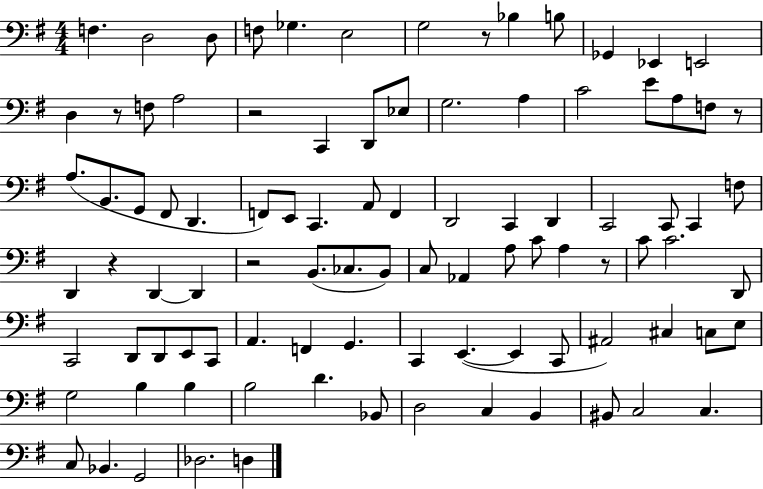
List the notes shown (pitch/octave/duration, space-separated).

F3/q. D3/h D3/e F3/e Gb3/q. E3/h G3/h R/e Bb3/q B3/e Gb2/q Eb2/q E2/h D3/q R/e F3/e A3/h R/h C2/q D2/e Eb3/e G3/h. A3/q C4/h E4/e A3/e F3/e R/e A3/e. B2/e. G2/e F#2/e D2/q. F2/e E2/e C2/q. A2/e F2/q D2/h C2/q D2/q C2/h C2/e C2/q F3/e D2/q R/q D2/q D2/q R/h B2/e. Cb3/e. B2/e C3/e Ab2/q A3/e C4/e A3/q R/e C4/e C4/h. D2/e C2/h D2/e D2/e E2/e C2/e A2/q. F2/q G2/q. C2/q E2/q. E2/q C2/e A#2/h C#3/q C3/e E3/e G3/h B3/q B3/q B3/h D4/q. Bb2/e D3/h C3/q B2/q B#2/e C3/h C3/q. C3/e Bb2/q. G2/h Db3/h. D3/q